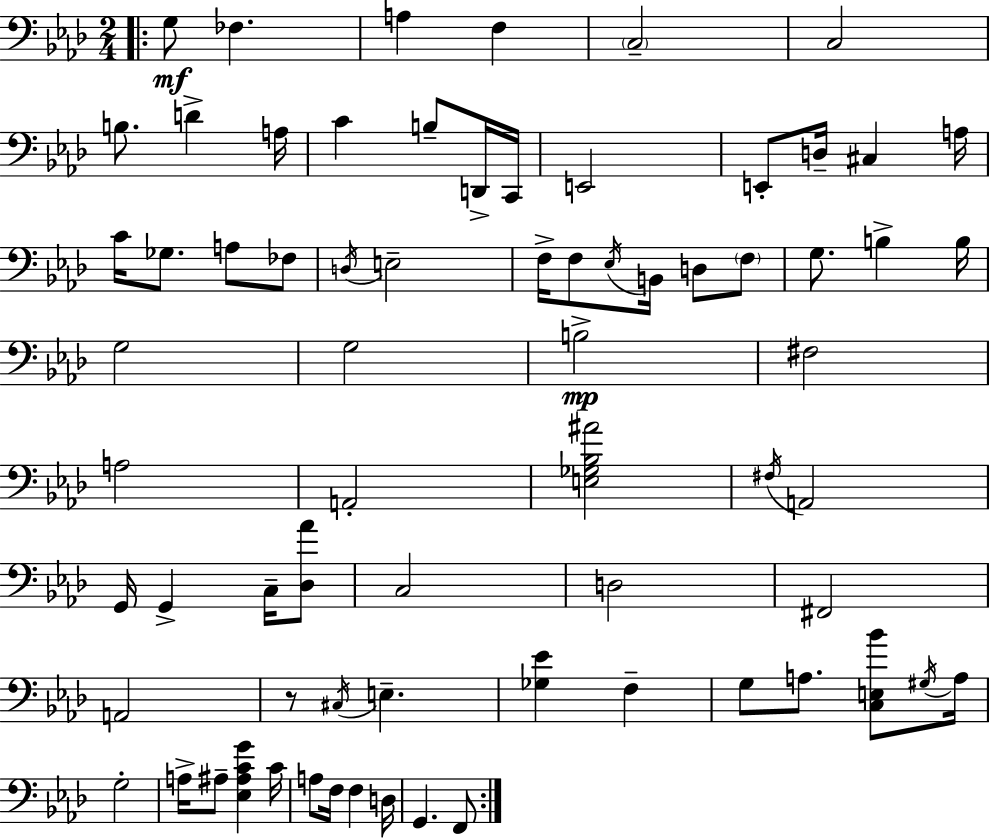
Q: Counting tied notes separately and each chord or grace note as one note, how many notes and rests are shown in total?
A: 71